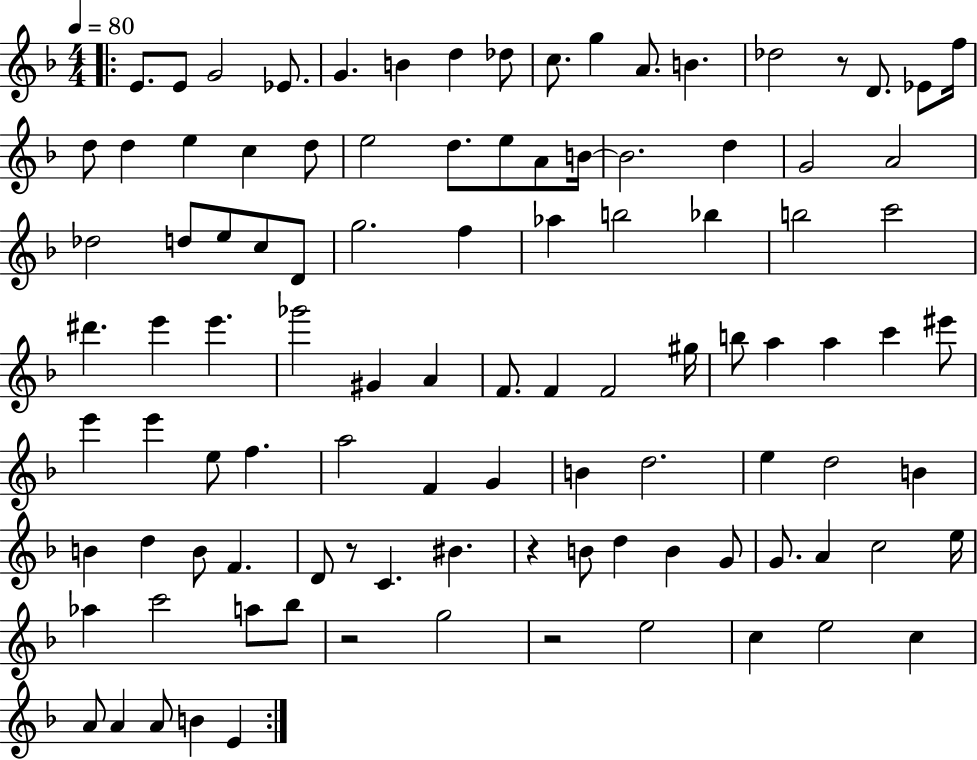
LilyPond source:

{
  \clef treble
  \numericTimeSignature
  \time 4/4
  \key f \major
  \tempo 4 = 80
  \repeat volta 2 { \bar ".|:" e'8. e'8 g'2 ees'8. | g'4. b'4 d''4 des''8 | c''8. g''4 a'8. b'4. | des''2 r8 d'8. ees'8 f''16 | \break d''8 d''4 e''4 c''4 d''8 | e''2 d''8. e''8 a'8 b'16~ | b'2. d''4 | g'2 a'2 | \break des''2 d''8 e''8 c''8 d'8 | g''2. f''4 | aes''4 b''2 bes''4 | b''2 c'''2 | \break dis'''4. e'''4 e'''4. | ges'''2 gis'4 a'4 | f'8. f'4 f'2 gis''16 | b''8 a''4 a''4 c'''4 eis'''8 | \break e'''4 e'''4 e''8 f''4. | a''2 f'4 g'4 | b'4 d''2. | e''4 d''2 b'4 | \break b'4 d''4 b'8 f'4. | d'8 r8 c'4. bis'4. | r4 b'8 d''4 b'4 g'8 | g'8. a'4 c''2 e''16 | \break aes''4 c'''2 a''8 bes''8 | r2 g''2 | r2 e''2 | c''4 e''2 c''4 | \break a'8 a'4 a'8 b'4 e'4 | }
}